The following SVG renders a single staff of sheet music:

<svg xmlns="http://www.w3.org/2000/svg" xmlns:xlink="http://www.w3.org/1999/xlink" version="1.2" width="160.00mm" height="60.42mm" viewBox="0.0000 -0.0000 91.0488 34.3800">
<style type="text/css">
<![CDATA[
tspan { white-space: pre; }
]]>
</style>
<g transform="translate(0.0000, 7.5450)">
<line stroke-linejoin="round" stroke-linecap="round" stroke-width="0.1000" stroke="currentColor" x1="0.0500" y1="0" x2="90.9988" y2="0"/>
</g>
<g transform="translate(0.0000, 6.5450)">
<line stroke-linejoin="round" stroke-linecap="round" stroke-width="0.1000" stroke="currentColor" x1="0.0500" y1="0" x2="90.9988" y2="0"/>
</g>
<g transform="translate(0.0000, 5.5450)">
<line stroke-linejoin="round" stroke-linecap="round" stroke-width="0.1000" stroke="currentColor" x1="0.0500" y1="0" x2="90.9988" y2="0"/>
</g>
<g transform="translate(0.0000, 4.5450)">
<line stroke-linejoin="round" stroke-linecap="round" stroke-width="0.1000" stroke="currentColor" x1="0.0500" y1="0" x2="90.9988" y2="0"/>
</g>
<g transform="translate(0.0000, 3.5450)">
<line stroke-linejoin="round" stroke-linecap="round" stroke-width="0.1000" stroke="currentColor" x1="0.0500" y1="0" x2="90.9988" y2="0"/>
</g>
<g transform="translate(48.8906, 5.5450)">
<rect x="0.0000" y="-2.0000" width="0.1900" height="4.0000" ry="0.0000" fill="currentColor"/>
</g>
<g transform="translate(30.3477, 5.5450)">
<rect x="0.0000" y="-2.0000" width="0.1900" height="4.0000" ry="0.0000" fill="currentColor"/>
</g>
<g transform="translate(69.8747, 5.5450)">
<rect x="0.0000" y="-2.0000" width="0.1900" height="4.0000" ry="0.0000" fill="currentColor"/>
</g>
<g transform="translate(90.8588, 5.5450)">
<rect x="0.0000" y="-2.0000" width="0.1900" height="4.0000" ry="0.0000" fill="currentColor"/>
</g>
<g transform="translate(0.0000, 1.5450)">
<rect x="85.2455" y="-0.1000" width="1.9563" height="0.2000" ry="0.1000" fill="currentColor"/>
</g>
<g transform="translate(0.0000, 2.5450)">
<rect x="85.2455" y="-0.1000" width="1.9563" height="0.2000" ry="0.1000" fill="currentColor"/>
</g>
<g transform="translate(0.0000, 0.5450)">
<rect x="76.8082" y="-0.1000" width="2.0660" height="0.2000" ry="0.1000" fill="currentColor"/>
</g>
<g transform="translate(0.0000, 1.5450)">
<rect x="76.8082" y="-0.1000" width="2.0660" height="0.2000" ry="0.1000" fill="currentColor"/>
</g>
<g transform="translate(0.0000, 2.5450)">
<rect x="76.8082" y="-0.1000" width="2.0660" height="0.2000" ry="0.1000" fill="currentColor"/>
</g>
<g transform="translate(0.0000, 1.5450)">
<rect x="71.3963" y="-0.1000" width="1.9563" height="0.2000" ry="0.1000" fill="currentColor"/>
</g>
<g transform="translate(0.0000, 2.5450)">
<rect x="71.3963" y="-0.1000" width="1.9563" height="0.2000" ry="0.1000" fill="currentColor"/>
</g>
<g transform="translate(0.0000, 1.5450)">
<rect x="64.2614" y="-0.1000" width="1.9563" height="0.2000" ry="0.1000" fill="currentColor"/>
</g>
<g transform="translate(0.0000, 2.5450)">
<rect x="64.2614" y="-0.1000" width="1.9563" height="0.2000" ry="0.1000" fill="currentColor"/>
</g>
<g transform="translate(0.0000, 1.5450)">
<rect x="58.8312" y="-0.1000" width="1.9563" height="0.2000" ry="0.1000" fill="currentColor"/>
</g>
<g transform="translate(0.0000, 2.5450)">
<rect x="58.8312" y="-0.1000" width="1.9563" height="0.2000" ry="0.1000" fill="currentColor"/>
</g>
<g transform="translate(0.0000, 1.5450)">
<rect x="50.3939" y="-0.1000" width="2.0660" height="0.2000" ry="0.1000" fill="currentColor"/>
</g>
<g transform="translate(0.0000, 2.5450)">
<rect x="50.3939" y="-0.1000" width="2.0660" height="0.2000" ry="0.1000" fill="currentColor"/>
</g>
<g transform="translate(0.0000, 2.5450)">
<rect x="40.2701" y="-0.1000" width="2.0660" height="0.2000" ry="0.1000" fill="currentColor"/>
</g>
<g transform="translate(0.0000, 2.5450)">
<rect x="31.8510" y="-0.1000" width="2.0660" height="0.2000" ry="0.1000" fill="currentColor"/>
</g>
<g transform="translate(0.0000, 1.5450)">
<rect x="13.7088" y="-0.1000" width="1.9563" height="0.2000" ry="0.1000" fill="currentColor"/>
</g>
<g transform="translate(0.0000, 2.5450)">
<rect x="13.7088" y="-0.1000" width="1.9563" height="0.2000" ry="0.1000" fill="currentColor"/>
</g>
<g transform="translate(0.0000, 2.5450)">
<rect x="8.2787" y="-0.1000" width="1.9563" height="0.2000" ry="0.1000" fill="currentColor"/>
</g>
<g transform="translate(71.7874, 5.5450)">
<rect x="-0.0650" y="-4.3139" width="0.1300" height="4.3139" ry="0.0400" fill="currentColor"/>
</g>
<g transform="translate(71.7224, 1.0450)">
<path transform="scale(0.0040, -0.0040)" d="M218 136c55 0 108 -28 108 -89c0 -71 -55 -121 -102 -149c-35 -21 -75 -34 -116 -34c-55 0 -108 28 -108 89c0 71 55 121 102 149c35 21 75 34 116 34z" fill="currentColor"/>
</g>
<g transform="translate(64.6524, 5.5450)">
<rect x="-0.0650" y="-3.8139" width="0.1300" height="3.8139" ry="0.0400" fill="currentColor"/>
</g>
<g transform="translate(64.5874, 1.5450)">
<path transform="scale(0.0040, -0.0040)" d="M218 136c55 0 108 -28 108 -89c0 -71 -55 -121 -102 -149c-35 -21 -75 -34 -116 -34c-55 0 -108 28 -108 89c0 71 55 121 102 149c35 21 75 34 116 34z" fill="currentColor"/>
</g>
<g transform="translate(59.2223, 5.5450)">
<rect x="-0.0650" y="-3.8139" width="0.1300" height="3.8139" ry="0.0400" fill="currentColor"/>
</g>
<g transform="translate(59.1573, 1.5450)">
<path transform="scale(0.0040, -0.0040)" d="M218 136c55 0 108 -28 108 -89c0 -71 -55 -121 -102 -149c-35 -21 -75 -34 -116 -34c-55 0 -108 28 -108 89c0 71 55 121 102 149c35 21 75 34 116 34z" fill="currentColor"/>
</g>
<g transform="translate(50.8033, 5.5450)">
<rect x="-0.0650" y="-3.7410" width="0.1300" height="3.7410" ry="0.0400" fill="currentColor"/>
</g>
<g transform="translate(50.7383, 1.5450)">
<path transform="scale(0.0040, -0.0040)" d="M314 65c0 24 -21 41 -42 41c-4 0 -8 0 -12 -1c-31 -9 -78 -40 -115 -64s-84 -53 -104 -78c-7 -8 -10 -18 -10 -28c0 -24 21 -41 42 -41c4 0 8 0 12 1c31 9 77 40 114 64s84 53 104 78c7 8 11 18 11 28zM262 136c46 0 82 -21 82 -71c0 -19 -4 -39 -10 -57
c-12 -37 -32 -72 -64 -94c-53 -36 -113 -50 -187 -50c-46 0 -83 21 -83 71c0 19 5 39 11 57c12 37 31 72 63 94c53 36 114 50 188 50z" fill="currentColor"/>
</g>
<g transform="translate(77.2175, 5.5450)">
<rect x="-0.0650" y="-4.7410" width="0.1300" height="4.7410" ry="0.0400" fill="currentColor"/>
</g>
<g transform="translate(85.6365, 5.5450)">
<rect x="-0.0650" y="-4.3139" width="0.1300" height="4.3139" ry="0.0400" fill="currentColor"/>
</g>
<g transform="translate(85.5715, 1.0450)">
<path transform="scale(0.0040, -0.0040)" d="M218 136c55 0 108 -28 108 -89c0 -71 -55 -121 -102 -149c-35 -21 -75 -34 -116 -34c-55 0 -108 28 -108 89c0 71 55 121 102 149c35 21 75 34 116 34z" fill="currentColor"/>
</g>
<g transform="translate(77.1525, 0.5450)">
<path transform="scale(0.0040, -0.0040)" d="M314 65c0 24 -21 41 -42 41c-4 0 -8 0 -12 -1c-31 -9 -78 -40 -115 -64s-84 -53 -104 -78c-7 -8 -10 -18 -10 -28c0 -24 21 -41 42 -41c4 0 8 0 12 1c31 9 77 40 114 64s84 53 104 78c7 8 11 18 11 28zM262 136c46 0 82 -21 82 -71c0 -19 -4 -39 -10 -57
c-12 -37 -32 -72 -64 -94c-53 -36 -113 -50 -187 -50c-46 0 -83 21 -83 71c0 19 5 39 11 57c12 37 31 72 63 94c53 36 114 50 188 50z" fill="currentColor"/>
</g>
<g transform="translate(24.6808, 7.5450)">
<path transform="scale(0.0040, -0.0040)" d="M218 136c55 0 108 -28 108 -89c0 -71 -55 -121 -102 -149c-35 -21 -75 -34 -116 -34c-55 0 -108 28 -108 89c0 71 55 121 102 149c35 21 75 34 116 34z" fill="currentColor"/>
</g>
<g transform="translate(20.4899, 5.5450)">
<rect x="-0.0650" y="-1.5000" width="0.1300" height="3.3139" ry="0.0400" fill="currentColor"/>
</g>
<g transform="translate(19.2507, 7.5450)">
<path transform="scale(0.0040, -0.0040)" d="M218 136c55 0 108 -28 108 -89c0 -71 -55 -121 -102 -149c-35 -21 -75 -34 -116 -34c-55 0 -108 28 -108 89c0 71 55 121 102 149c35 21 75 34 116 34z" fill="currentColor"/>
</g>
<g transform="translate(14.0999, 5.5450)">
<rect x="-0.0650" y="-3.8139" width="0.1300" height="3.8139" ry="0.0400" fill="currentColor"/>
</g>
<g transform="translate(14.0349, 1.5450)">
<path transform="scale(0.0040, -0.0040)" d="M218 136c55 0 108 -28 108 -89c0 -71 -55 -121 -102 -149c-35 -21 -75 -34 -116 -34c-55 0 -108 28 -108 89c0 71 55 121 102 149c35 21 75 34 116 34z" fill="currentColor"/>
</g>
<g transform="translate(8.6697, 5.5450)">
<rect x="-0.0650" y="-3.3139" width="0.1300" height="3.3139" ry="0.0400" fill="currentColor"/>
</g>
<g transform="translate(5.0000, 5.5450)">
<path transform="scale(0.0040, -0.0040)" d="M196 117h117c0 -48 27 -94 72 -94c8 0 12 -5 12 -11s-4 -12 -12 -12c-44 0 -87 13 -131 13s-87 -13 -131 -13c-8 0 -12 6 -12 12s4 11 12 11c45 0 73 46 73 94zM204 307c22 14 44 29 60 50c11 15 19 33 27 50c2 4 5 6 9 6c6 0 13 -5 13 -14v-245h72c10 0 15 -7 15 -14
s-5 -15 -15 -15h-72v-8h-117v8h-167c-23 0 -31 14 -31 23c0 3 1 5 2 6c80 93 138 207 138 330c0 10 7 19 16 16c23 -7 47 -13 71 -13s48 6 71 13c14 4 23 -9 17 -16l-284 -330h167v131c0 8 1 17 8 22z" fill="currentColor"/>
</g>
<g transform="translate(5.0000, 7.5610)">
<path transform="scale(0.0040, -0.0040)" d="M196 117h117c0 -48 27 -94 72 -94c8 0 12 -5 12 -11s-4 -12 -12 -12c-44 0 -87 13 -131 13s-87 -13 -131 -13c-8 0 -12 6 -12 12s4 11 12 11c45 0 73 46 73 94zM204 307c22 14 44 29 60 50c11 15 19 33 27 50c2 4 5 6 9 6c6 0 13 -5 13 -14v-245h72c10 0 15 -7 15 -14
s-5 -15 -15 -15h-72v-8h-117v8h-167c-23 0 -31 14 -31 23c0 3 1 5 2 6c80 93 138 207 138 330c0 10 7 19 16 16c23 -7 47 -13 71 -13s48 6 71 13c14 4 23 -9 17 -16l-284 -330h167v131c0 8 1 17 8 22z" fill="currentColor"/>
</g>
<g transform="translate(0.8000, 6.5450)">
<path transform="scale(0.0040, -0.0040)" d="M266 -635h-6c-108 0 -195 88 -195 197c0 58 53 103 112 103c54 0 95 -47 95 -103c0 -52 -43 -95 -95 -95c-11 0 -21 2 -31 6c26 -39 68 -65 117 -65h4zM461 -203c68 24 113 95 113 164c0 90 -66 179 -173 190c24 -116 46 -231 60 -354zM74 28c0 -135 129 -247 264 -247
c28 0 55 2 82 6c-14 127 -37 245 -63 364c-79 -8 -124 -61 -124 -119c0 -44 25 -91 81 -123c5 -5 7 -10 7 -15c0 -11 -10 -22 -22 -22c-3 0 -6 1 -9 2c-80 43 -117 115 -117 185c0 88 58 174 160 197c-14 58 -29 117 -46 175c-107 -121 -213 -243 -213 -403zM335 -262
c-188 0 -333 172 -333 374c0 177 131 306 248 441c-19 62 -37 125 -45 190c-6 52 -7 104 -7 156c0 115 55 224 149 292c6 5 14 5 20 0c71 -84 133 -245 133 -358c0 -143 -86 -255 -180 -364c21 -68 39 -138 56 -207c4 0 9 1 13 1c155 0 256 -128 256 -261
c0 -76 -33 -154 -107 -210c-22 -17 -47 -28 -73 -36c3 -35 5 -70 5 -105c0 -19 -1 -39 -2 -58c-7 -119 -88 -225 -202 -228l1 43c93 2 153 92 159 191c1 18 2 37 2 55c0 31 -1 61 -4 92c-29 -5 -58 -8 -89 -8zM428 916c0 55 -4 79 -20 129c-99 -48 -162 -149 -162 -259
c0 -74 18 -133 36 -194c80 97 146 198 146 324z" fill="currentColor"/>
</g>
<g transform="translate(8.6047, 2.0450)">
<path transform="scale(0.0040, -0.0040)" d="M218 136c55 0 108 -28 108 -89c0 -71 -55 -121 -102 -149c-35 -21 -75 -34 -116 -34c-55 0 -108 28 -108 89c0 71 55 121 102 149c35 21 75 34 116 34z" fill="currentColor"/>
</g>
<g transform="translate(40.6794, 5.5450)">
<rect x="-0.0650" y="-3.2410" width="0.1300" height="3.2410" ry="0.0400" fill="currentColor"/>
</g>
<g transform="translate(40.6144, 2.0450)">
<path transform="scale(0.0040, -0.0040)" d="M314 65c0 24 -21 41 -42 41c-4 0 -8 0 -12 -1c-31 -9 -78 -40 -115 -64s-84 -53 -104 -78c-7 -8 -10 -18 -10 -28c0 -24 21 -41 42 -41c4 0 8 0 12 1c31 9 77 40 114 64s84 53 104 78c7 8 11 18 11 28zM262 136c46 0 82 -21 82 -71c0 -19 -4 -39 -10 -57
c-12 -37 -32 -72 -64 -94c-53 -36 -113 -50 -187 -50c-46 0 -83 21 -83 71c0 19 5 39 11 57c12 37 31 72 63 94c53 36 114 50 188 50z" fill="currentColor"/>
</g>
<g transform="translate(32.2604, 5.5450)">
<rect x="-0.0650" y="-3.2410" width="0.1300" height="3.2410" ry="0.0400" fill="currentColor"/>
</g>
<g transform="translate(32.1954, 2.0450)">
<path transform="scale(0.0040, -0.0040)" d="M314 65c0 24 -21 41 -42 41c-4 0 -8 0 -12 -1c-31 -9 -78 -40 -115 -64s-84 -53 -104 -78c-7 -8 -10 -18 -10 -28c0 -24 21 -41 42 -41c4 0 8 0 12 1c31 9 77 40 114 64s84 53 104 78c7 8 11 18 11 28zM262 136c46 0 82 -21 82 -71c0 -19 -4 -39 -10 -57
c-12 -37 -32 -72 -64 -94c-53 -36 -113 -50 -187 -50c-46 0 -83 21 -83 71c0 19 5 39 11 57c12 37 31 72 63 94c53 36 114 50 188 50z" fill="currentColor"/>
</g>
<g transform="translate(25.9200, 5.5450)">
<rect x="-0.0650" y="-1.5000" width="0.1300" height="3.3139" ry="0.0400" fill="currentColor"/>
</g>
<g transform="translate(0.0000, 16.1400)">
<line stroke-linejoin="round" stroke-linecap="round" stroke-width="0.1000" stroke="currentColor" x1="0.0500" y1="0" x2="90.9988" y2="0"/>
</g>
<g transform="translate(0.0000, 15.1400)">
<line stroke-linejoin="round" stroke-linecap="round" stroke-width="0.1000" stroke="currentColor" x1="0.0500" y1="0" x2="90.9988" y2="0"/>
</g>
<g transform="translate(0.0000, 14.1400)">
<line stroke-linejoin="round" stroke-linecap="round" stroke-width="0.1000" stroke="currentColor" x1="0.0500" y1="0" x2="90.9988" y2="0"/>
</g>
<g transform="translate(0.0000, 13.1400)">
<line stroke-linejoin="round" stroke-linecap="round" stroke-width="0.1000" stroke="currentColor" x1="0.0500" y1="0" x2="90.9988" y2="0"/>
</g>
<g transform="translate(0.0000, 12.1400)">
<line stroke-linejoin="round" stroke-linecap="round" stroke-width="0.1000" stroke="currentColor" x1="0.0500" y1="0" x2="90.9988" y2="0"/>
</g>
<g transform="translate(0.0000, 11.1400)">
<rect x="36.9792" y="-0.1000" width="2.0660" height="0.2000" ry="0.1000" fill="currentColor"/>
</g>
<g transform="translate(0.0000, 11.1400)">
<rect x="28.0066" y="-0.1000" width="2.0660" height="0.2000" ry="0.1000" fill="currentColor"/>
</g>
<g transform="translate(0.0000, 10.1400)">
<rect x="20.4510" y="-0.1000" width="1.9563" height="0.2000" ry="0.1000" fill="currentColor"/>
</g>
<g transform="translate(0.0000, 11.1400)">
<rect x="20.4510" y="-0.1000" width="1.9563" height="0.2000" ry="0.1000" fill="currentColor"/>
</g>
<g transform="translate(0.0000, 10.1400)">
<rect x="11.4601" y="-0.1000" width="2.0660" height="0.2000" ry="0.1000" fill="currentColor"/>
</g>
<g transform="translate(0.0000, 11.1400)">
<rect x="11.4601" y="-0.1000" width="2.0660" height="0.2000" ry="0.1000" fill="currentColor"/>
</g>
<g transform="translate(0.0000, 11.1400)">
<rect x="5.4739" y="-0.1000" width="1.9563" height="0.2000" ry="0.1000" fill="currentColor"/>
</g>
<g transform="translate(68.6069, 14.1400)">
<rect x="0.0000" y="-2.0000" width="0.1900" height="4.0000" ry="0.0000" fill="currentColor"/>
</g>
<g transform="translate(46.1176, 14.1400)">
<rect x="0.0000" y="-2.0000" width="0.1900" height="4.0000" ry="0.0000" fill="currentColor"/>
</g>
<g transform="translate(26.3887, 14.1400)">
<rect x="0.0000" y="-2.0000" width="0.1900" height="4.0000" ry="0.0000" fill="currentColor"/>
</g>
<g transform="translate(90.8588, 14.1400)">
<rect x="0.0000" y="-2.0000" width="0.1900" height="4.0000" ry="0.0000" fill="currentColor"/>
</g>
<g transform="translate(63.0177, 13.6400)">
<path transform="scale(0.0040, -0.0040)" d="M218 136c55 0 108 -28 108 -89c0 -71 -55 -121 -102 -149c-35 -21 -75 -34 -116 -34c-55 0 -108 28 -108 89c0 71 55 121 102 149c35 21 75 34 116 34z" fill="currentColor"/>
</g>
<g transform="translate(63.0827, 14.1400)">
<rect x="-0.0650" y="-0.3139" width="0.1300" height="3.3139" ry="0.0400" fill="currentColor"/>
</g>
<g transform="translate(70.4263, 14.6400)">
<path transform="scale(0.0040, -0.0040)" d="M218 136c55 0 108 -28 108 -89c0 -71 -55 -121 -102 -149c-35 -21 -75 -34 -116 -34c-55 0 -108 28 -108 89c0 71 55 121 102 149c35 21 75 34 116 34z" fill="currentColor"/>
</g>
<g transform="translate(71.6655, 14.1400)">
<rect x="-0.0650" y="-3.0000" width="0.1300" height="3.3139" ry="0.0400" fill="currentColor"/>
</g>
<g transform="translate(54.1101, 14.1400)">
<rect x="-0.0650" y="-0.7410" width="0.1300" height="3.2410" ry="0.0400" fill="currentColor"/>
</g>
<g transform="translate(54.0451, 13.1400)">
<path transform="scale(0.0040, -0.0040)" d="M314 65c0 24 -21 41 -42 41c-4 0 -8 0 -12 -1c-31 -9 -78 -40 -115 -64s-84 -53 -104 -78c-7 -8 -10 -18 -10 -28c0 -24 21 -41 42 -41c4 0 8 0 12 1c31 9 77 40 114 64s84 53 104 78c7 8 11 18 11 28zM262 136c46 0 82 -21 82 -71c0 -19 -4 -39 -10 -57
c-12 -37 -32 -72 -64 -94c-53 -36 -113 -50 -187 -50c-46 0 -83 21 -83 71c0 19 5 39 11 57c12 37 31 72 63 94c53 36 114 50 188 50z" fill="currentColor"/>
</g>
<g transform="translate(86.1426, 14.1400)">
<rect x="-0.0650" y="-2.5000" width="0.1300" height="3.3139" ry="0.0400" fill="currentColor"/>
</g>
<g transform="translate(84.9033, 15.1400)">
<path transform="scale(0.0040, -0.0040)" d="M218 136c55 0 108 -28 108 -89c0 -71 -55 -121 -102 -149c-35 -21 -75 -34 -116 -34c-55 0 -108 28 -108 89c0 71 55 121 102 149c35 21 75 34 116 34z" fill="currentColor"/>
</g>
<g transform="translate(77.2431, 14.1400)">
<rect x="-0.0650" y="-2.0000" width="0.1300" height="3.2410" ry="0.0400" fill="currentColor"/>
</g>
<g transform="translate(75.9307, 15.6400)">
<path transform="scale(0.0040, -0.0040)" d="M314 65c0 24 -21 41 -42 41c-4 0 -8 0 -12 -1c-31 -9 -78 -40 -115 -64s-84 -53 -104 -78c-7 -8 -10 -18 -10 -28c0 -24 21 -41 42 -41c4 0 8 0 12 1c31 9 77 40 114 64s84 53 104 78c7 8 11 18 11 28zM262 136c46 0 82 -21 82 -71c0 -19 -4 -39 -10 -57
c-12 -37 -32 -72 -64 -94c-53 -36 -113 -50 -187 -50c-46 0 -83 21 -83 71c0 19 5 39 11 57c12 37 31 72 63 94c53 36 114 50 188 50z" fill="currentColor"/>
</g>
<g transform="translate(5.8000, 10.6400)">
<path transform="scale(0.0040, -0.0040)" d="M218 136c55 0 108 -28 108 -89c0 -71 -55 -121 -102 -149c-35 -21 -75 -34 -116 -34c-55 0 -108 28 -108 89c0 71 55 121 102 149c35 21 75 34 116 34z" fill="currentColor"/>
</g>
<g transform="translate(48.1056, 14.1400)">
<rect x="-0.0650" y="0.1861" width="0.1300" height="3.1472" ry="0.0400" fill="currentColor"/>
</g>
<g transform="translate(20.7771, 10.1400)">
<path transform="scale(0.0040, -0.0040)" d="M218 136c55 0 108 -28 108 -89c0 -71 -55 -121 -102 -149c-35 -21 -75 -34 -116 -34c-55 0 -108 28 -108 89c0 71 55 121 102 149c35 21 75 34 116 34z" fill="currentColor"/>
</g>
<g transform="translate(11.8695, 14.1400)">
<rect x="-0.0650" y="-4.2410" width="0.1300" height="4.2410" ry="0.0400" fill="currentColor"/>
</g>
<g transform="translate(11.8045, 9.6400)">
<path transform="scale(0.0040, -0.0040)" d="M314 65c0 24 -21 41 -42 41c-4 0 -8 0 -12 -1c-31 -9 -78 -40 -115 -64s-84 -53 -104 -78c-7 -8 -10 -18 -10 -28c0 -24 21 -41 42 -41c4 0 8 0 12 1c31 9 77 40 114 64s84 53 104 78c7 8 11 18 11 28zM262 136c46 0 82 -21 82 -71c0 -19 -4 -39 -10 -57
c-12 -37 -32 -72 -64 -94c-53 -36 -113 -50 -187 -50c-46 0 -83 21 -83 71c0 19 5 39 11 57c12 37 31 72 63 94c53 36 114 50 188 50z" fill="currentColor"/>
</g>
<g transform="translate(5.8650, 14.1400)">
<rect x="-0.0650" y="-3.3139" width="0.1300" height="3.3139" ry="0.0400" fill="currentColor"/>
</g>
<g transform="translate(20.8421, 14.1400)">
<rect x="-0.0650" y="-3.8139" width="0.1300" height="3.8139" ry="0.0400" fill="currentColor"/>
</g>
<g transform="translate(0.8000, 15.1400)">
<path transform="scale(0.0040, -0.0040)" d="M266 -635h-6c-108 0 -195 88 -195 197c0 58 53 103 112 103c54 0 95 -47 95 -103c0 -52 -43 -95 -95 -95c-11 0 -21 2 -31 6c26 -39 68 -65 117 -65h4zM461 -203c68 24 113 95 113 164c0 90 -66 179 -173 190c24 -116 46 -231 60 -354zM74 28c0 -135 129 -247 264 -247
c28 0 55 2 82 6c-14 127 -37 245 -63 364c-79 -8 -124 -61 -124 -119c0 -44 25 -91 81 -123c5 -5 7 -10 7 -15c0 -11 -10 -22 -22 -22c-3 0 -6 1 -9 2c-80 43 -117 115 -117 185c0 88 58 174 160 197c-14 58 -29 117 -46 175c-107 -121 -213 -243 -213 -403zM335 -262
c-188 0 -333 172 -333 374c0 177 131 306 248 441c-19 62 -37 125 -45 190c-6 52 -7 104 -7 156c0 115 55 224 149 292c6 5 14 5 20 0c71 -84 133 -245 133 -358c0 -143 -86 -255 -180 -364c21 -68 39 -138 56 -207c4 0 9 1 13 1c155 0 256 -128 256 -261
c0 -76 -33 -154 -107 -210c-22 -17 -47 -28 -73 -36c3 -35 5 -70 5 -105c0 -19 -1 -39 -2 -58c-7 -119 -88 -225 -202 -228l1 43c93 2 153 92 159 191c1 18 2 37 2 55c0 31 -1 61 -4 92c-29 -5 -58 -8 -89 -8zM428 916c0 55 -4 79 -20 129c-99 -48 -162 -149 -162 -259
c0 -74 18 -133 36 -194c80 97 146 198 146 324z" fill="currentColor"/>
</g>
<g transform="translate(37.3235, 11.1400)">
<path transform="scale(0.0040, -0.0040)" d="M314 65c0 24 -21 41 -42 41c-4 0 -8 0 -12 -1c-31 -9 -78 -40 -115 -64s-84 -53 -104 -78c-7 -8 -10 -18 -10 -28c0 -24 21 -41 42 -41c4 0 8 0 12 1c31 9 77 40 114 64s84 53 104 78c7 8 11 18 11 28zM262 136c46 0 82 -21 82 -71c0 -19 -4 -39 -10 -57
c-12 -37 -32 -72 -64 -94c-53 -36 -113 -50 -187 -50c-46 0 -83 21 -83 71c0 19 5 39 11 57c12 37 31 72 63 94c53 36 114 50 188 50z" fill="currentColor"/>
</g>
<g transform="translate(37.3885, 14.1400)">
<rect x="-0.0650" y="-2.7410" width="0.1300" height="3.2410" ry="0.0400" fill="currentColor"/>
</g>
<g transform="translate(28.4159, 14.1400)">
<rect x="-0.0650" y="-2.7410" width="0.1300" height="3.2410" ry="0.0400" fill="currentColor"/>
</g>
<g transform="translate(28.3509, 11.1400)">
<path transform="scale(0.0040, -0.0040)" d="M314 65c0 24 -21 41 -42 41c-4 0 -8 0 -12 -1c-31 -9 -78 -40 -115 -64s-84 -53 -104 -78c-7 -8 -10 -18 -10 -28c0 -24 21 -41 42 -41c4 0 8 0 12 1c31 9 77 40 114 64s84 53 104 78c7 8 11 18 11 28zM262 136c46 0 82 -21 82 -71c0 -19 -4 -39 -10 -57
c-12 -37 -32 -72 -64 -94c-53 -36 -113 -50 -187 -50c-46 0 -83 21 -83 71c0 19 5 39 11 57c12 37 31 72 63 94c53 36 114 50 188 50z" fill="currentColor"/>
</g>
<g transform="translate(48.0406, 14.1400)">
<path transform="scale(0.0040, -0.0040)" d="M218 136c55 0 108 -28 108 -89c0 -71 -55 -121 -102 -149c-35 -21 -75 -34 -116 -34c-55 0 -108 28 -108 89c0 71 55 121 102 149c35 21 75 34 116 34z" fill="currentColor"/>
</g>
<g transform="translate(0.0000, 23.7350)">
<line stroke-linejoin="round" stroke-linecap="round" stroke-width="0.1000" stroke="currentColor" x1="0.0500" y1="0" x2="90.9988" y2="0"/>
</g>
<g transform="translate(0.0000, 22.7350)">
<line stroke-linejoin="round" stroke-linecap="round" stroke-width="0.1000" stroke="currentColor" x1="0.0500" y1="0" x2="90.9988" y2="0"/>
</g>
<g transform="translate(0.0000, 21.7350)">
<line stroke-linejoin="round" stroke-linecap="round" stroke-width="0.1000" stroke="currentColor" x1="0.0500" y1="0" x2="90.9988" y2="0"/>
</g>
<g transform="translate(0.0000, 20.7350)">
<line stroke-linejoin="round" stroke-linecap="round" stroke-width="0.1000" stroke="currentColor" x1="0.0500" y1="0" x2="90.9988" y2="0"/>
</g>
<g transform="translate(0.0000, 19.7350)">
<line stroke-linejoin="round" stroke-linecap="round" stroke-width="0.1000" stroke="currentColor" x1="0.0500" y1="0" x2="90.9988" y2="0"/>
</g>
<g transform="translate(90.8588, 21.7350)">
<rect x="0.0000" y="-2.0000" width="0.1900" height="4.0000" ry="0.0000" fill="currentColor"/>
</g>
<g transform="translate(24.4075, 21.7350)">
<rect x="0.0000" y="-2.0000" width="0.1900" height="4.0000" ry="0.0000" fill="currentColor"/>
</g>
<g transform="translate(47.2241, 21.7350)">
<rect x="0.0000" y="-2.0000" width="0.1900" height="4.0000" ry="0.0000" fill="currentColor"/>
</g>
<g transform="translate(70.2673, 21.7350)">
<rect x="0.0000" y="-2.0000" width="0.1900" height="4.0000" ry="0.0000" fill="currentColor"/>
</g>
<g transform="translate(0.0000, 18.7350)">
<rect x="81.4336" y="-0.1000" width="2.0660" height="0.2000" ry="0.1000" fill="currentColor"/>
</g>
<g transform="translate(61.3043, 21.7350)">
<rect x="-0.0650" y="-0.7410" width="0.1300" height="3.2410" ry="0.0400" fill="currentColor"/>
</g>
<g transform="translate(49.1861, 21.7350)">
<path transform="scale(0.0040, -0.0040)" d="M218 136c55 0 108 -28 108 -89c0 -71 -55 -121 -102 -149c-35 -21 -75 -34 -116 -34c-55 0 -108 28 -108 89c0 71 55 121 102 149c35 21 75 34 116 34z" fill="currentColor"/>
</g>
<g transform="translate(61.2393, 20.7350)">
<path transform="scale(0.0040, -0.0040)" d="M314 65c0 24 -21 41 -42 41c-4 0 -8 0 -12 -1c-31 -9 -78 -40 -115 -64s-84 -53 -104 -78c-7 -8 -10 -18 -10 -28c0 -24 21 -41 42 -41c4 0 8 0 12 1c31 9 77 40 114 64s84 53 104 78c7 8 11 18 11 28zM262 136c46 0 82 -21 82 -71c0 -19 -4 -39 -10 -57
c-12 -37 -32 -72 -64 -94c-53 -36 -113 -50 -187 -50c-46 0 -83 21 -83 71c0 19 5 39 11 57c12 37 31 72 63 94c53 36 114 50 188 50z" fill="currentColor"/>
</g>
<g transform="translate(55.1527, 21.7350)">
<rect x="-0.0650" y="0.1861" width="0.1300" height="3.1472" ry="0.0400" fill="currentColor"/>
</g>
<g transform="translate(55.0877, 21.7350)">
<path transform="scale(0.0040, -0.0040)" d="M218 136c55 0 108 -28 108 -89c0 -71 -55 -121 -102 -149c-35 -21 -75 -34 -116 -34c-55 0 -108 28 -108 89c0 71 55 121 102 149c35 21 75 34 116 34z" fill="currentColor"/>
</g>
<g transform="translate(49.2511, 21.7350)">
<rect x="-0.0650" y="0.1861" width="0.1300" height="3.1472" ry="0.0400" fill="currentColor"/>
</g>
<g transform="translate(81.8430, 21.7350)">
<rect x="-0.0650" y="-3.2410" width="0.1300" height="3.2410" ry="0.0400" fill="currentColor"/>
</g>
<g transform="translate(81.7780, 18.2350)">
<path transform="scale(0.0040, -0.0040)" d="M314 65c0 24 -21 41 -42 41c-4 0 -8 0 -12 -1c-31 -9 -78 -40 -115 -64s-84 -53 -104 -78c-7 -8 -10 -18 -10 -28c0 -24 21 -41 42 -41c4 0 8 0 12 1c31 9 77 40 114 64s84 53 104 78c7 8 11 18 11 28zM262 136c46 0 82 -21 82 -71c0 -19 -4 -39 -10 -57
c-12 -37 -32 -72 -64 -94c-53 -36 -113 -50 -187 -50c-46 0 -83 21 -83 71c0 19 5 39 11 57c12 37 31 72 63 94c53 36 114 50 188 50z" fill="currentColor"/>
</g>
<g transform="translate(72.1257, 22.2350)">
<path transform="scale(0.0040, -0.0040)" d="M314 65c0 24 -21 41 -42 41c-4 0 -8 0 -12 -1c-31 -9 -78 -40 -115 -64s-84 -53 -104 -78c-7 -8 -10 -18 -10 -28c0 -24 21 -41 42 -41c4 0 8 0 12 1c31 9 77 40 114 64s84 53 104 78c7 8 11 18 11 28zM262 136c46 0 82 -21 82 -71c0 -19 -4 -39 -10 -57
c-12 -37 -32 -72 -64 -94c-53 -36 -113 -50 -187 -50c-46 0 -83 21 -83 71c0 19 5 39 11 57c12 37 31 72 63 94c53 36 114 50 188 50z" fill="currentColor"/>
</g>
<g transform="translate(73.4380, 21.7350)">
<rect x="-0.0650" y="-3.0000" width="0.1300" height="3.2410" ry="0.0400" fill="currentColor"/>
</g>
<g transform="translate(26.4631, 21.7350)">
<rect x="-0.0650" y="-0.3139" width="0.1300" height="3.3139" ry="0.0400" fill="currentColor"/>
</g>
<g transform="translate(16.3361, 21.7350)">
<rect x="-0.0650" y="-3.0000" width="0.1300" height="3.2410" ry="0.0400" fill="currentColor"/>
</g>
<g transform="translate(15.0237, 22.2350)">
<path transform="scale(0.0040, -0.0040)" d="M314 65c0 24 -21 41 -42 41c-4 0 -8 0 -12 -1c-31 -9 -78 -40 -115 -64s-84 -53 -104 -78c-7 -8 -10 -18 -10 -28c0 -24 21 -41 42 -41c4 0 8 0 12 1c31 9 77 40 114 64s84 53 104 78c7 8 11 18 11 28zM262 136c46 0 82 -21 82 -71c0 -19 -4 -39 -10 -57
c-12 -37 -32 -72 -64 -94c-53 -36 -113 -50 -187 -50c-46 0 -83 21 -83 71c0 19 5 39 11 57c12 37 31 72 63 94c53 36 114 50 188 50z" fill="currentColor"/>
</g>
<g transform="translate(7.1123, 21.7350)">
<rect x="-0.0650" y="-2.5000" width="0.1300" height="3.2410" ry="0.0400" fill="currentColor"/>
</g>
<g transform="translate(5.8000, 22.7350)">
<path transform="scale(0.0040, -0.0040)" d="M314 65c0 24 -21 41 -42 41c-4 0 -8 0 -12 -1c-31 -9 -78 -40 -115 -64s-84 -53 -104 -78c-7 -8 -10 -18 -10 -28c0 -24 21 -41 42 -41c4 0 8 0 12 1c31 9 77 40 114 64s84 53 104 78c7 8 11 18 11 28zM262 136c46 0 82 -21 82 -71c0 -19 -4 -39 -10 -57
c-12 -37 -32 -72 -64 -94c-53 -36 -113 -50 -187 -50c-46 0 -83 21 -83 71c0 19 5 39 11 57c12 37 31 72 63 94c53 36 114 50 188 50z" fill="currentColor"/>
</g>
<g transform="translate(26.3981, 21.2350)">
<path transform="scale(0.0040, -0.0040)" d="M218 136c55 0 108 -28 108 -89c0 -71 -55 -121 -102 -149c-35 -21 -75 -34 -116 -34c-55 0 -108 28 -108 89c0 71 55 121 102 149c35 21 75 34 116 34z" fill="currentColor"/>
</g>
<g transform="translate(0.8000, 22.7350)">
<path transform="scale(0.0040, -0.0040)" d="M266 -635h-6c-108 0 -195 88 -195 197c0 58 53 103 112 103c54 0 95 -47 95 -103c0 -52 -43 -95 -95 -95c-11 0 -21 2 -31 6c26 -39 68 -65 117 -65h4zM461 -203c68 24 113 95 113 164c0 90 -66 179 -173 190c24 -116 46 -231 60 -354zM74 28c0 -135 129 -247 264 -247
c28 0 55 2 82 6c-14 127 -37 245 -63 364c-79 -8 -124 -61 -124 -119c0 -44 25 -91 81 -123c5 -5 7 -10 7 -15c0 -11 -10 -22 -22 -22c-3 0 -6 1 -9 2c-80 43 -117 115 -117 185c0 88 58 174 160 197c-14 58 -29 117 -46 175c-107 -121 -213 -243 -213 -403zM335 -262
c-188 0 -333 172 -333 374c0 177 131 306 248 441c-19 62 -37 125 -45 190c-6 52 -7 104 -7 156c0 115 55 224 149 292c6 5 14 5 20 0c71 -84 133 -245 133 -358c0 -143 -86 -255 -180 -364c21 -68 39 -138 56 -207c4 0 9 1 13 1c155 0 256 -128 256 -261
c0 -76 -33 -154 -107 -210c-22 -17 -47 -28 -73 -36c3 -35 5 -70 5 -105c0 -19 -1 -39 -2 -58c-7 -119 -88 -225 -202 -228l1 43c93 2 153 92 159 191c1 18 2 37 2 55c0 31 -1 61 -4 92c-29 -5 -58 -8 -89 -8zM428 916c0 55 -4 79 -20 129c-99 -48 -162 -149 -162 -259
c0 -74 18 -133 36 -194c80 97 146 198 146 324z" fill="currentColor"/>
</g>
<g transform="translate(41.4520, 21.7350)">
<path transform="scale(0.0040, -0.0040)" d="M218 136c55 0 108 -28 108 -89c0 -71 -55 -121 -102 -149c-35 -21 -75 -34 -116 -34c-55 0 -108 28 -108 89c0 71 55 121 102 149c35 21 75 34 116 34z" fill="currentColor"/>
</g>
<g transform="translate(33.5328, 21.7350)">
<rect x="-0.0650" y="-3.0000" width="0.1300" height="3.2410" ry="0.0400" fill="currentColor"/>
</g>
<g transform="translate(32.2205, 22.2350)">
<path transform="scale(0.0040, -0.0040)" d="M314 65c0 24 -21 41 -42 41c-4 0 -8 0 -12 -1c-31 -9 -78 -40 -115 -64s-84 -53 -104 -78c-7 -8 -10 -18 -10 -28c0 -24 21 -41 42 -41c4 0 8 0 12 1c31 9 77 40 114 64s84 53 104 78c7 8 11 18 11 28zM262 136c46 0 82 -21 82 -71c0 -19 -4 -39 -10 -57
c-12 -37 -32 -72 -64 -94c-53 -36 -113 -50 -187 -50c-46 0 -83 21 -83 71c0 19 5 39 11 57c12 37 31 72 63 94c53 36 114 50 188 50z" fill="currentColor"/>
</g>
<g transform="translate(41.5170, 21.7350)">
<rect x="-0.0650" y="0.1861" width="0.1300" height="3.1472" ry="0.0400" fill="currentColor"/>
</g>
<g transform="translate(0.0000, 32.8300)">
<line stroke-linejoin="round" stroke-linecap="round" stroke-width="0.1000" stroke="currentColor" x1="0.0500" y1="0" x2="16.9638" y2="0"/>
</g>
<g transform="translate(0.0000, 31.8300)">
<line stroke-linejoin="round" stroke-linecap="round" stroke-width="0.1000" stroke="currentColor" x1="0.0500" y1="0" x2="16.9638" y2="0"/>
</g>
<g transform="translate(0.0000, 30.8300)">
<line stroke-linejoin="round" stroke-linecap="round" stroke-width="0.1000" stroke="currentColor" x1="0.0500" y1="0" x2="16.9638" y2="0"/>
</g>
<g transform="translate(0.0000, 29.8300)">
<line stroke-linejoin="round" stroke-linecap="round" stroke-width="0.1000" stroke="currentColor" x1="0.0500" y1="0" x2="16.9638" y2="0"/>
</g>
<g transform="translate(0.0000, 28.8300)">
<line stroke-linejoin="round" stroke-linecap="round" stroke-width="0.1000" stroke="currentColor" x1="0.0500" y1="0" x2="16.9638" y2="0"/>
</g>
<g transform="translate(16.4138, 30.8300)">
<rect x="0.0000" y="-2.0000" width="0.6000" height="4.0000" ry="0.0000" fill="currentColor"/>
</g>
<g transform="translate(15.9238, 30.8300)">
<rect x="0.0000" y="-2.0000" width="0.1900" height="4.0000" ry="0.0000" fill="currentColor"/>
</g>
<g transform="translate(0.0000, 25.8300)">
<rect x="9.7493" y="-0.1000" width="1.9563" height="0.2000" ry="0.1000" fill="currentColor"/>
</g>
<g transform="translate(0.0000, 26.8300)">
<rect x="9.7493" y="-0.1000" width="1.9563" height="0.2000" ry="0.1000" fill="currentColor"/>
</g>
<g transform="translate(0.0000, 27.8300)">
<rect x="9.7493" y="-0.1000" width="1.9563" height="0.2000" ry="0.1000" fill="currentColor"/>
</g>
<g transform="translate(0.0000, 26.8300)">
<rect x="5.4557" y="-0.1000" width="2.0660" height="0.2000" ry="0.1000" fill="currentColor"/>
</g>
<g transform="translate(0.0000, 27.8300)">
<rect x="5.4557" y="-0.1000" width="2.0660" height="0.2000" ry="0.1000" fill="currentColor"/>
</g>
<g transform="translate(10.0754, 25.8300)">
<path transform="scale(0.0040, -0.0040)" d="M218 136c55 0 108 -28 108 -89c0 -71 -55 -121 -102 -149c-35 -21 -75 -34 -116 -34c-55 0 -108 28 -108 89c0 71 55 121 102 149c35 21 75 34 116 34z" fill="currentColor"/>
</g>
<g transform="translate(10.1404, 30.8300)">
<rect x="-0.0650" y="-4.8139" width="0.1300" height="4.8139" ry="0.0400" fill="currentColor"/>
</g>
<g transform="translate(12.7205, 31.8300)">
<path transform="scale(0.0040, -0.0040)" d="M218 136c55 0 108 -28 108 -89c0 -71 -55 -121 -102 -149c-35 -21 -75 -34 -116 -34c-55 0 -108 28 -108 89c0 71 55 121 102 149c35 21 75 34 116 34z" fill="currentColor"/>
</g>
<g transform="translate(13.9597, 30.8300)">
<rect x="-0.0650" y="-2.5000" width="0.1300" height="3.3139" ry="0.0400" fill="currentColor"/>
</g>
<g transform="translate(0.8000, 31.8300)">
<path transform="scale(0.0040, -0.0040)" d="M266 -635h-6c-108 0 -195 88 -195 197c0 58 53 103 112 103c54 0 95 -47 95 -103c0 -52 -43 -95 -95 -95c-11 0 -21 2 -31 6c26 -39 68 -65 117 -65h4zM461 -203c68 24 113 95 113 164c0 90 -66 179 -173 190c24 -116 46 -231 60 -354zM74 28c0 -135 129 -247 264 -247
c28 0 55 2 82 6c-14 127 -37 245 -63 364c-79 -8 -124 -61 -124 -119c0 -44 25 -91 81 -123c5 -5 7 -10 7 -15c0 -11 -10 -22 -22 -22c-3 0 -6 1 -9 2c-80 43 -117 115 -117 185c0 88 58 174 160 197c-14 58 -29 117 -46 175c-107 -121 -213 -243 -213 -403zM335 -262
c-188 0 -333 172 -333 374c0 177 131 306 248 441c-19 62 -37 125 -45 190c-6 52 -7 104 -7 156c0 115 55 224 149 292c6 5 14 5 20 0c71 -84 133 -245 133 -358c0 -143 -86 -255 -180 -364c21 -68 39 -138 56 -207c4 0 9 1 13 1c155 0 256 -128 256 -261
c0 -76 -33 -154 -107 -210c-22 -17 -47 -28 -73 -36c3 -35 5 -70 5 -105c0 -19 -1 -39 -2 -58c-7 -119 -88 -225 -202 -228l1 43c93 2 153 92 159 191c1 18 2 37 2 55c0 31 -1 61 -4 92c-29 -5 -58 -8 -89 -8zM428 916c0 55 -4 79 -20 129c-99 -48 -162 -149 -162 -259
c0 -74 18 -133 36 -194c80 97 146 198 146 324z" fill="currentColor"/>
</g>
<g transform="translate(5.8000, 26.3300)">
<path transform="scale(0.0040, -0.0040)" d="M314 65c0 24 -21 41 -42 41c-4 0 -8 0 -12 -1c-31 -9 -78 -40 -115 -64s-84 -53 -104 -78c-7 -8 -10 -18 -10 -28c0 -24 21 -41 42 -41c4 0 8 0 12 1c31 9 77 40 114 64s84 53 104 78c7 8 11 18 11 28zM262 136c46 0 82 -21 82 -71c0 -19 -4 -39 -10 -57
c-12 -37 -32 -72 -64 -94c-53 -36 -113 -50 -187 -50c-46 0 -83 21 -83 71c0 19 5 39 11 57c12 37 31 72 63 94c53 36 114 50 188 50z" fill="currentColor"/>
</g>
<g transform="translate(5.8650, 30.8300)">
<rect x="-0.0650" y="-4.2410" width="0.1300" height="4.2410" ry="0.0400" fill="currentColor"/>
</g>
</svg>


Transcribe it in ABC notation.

X:1
T:
M:4/4
L:1/8
K:C
b2 c'2 E2 E2 | b4 b4 | c'4 c'2 c'2 | d'2 e'4 d'2 |
b2 d'4 c'2 | a4 a4 | B2 d4 c2 | A2 F4 G2 |
G4 A4 | c2 A4 B2 | B2 B2 d4 | A4 b4 |
d'4 e'2 G2 |]